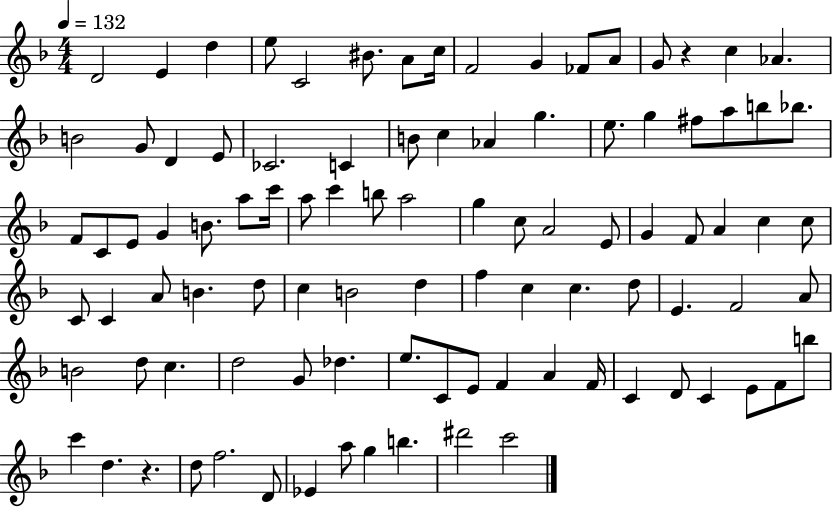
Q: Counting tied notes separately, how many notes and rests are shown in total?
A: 97